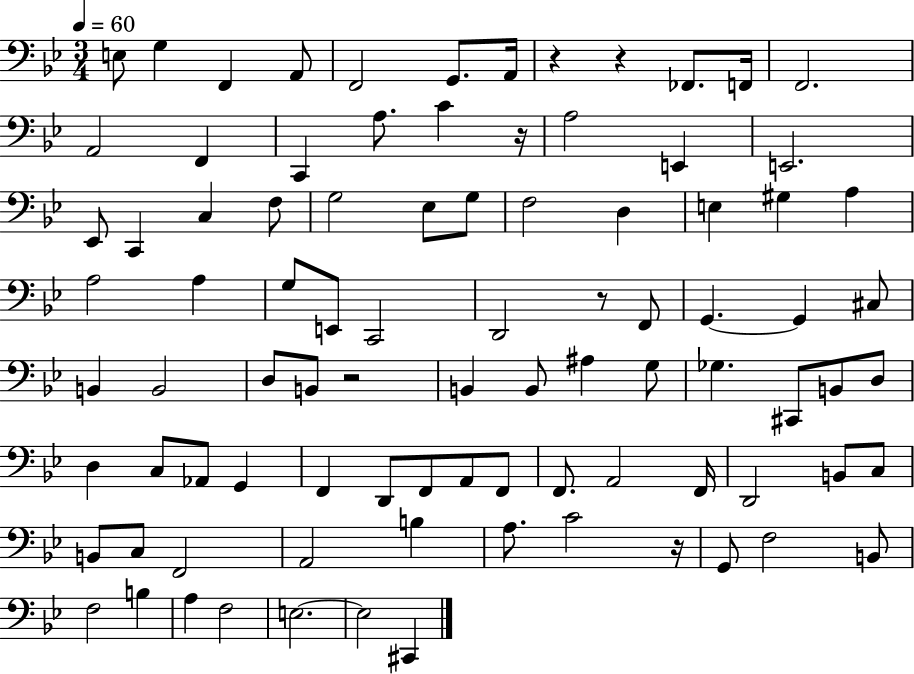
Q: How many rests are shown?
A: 6